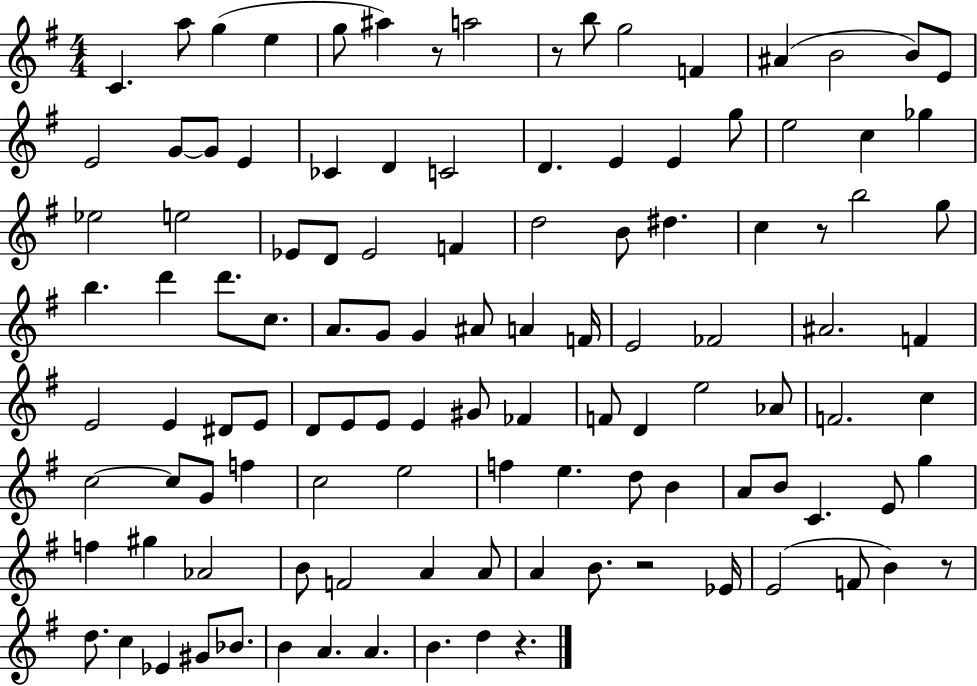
C4/q. A5/e G5/q E5/q G5/e A#5/q R/e A5/h R/e B5/e G5/h F4/q A#4/q B4/h B4/e E4/e E4/h G4/e G4/e E4/q Cb4/q D4/q C4/h D4/q. E4/q E4/q G5/e E5/h C5/q Gb5/q Eb5/h E5/h Eb4/e D4/e Eb4/h F4/q D5/h B4/e D#5/q. C5/q R/e B5/h G5/e B5/q. D6/q D6/e. C5/e. A4/e. G4/e G4/q A#4/e A4/q F4/s E4/h Fb4/h A#4/h. F4/q E4/h E4/q D#4/e E4/e D4/e E4/e E4/e E4/q G#4/e Fb4/q F4/e D4/q E5/h Ab4/e F4/h. C5/q C5/h C5/e G4/e F5/q C5/h E5/h F5/q E5/q. D5/e B4/q A4/e B4/e C4/q. E4/e G5/q F5/q G#5/q Ab4/h B4/e F4/h A4/q A4/e A4/q B4/e. R/h Eb4/s E4/h F4/e B4/q R/e D5/e. C5/q Eb4/q G#4/e Bb4/e. B4/q A4/q. A4/q. B4/q. D5/q R/q.